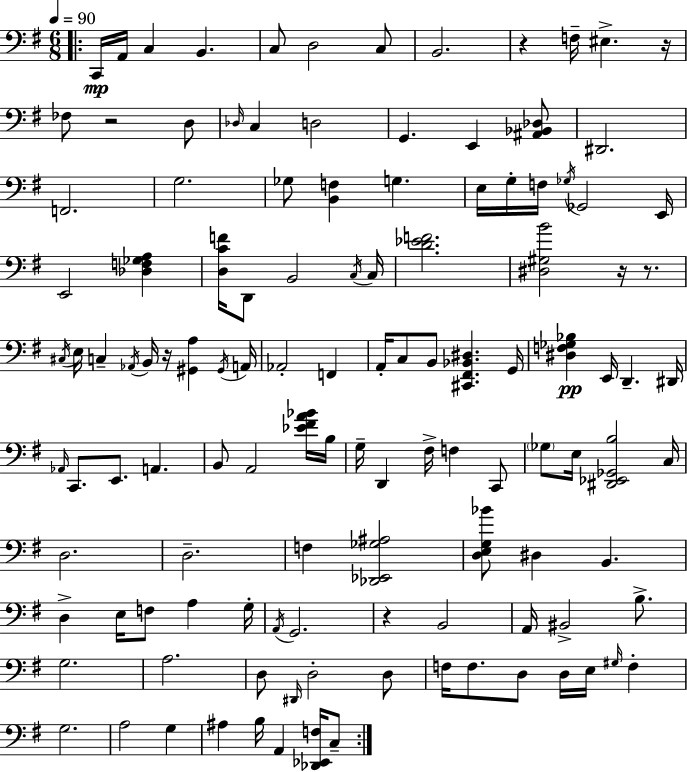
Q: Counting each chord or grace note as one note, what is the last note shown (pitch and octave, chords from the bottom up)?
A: C3